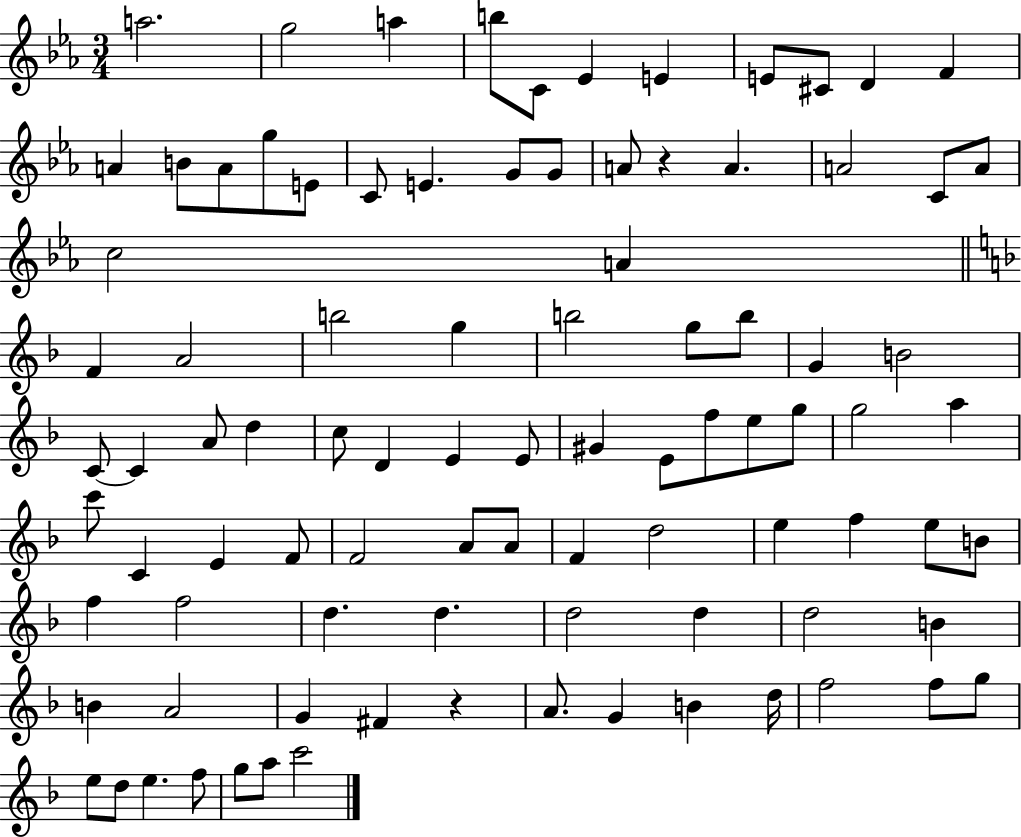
{
  \clef treble
  \numericTimeSignature
  \time 3/4
  \key ees \major
  a''2. | g''2 a''4 | b''8 c'8 ees'4 e'4 | e'8 cis'8 d'4 f'4 | \break a'4 b'8 a'8 g''8 e'8 | c'8 e'4. g'8 g'8 | a'8 r4 a'4. | a'2 c'8 a'8 | \break c''2 a'4 | \bar "||" \break \key d \minor f'4 a'2 | b''2 g''4 | b''2 g''8 b''8 | g'4 b'2 | \break c'8~ c'4 a'8 d''4 | c''8 d'4 e'4 e'8 | gis'4 e'8 f''8 e''8 g''8 | g''2 a''4 | \break c'''8 c'4 e'4 f'8 | f'2 a'8 a'8 | f'4 d''2 | e''4 f''4 e''8 b'8 | \break f''4 f''2 | d''4. d''4. | d''2 d''4 | d''2 b'4 | \break b'4 a'2 | g'4 fis'4 r4 | a'8. g'4 b'4 d''16 | f''2 f''8 g''8 | \break e''8 d''8 e''4. f''8 | g''8 a''8 c'''2 | \bar "|."
}